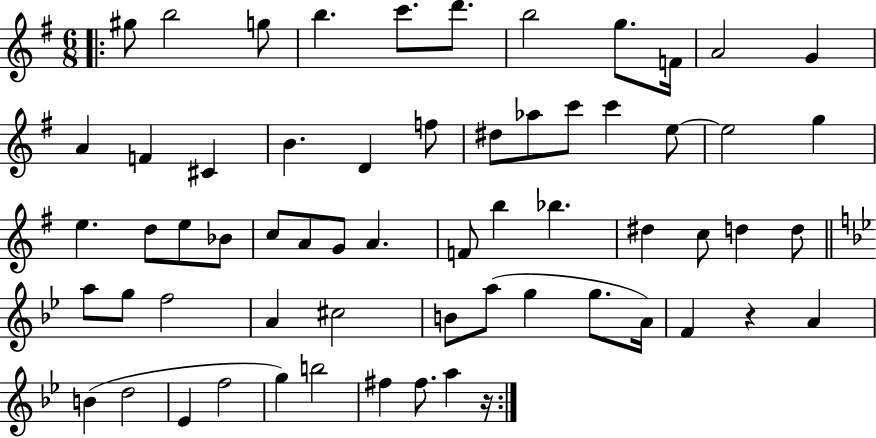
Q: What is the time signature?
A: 6/8